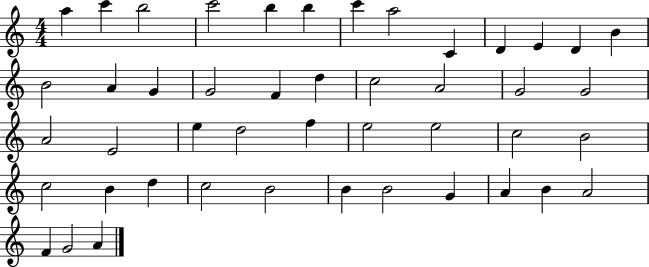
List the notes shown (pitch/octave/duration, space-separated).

A5/q C6/q B5/h C6/h B5/q B5/q C6/q A5/h C4/q D4/q E4/q D4/q B4/q B4/h A4/q G4/q G4/h F4/q D5/q C5/h A4/h G4/h G4/h A4/h E4/h E5/q D5/h F5/q E5/h E5/h C5/h B4/h C5/h B4/q D5/q C5/h B4/h B4/q B4/h G4/q A4/q B4/q A4/h F4/q G4/h A4/q